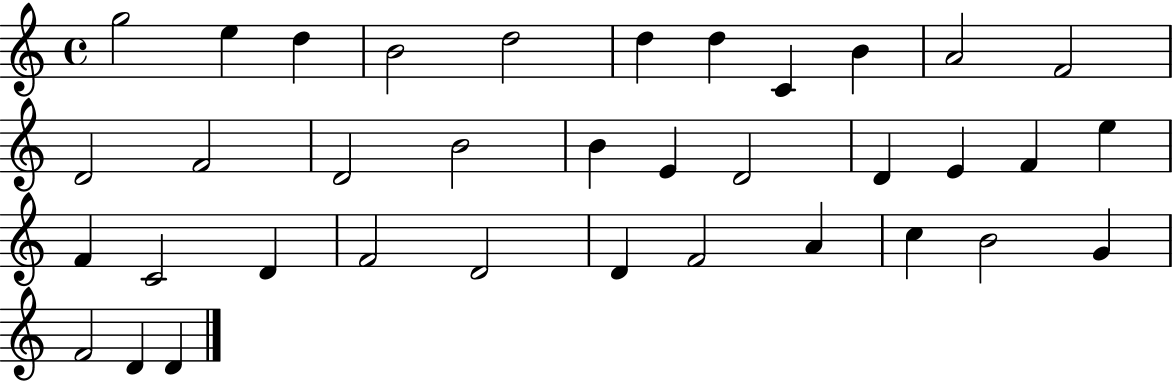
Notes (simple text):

G5/h E5/q D5/q B4/h D5/h D5/q D5/q C4/q B4/q A4/h F4/h D4/h F4/h D4/h B4/h B4/q E4/q D4/h D4/q E4/q F4/q E5/q F4/q C4/h D4/q F4/h D4/h D4/q F4/h A4/q C5/q B4/h G4/q F4/h D4/q D4/q